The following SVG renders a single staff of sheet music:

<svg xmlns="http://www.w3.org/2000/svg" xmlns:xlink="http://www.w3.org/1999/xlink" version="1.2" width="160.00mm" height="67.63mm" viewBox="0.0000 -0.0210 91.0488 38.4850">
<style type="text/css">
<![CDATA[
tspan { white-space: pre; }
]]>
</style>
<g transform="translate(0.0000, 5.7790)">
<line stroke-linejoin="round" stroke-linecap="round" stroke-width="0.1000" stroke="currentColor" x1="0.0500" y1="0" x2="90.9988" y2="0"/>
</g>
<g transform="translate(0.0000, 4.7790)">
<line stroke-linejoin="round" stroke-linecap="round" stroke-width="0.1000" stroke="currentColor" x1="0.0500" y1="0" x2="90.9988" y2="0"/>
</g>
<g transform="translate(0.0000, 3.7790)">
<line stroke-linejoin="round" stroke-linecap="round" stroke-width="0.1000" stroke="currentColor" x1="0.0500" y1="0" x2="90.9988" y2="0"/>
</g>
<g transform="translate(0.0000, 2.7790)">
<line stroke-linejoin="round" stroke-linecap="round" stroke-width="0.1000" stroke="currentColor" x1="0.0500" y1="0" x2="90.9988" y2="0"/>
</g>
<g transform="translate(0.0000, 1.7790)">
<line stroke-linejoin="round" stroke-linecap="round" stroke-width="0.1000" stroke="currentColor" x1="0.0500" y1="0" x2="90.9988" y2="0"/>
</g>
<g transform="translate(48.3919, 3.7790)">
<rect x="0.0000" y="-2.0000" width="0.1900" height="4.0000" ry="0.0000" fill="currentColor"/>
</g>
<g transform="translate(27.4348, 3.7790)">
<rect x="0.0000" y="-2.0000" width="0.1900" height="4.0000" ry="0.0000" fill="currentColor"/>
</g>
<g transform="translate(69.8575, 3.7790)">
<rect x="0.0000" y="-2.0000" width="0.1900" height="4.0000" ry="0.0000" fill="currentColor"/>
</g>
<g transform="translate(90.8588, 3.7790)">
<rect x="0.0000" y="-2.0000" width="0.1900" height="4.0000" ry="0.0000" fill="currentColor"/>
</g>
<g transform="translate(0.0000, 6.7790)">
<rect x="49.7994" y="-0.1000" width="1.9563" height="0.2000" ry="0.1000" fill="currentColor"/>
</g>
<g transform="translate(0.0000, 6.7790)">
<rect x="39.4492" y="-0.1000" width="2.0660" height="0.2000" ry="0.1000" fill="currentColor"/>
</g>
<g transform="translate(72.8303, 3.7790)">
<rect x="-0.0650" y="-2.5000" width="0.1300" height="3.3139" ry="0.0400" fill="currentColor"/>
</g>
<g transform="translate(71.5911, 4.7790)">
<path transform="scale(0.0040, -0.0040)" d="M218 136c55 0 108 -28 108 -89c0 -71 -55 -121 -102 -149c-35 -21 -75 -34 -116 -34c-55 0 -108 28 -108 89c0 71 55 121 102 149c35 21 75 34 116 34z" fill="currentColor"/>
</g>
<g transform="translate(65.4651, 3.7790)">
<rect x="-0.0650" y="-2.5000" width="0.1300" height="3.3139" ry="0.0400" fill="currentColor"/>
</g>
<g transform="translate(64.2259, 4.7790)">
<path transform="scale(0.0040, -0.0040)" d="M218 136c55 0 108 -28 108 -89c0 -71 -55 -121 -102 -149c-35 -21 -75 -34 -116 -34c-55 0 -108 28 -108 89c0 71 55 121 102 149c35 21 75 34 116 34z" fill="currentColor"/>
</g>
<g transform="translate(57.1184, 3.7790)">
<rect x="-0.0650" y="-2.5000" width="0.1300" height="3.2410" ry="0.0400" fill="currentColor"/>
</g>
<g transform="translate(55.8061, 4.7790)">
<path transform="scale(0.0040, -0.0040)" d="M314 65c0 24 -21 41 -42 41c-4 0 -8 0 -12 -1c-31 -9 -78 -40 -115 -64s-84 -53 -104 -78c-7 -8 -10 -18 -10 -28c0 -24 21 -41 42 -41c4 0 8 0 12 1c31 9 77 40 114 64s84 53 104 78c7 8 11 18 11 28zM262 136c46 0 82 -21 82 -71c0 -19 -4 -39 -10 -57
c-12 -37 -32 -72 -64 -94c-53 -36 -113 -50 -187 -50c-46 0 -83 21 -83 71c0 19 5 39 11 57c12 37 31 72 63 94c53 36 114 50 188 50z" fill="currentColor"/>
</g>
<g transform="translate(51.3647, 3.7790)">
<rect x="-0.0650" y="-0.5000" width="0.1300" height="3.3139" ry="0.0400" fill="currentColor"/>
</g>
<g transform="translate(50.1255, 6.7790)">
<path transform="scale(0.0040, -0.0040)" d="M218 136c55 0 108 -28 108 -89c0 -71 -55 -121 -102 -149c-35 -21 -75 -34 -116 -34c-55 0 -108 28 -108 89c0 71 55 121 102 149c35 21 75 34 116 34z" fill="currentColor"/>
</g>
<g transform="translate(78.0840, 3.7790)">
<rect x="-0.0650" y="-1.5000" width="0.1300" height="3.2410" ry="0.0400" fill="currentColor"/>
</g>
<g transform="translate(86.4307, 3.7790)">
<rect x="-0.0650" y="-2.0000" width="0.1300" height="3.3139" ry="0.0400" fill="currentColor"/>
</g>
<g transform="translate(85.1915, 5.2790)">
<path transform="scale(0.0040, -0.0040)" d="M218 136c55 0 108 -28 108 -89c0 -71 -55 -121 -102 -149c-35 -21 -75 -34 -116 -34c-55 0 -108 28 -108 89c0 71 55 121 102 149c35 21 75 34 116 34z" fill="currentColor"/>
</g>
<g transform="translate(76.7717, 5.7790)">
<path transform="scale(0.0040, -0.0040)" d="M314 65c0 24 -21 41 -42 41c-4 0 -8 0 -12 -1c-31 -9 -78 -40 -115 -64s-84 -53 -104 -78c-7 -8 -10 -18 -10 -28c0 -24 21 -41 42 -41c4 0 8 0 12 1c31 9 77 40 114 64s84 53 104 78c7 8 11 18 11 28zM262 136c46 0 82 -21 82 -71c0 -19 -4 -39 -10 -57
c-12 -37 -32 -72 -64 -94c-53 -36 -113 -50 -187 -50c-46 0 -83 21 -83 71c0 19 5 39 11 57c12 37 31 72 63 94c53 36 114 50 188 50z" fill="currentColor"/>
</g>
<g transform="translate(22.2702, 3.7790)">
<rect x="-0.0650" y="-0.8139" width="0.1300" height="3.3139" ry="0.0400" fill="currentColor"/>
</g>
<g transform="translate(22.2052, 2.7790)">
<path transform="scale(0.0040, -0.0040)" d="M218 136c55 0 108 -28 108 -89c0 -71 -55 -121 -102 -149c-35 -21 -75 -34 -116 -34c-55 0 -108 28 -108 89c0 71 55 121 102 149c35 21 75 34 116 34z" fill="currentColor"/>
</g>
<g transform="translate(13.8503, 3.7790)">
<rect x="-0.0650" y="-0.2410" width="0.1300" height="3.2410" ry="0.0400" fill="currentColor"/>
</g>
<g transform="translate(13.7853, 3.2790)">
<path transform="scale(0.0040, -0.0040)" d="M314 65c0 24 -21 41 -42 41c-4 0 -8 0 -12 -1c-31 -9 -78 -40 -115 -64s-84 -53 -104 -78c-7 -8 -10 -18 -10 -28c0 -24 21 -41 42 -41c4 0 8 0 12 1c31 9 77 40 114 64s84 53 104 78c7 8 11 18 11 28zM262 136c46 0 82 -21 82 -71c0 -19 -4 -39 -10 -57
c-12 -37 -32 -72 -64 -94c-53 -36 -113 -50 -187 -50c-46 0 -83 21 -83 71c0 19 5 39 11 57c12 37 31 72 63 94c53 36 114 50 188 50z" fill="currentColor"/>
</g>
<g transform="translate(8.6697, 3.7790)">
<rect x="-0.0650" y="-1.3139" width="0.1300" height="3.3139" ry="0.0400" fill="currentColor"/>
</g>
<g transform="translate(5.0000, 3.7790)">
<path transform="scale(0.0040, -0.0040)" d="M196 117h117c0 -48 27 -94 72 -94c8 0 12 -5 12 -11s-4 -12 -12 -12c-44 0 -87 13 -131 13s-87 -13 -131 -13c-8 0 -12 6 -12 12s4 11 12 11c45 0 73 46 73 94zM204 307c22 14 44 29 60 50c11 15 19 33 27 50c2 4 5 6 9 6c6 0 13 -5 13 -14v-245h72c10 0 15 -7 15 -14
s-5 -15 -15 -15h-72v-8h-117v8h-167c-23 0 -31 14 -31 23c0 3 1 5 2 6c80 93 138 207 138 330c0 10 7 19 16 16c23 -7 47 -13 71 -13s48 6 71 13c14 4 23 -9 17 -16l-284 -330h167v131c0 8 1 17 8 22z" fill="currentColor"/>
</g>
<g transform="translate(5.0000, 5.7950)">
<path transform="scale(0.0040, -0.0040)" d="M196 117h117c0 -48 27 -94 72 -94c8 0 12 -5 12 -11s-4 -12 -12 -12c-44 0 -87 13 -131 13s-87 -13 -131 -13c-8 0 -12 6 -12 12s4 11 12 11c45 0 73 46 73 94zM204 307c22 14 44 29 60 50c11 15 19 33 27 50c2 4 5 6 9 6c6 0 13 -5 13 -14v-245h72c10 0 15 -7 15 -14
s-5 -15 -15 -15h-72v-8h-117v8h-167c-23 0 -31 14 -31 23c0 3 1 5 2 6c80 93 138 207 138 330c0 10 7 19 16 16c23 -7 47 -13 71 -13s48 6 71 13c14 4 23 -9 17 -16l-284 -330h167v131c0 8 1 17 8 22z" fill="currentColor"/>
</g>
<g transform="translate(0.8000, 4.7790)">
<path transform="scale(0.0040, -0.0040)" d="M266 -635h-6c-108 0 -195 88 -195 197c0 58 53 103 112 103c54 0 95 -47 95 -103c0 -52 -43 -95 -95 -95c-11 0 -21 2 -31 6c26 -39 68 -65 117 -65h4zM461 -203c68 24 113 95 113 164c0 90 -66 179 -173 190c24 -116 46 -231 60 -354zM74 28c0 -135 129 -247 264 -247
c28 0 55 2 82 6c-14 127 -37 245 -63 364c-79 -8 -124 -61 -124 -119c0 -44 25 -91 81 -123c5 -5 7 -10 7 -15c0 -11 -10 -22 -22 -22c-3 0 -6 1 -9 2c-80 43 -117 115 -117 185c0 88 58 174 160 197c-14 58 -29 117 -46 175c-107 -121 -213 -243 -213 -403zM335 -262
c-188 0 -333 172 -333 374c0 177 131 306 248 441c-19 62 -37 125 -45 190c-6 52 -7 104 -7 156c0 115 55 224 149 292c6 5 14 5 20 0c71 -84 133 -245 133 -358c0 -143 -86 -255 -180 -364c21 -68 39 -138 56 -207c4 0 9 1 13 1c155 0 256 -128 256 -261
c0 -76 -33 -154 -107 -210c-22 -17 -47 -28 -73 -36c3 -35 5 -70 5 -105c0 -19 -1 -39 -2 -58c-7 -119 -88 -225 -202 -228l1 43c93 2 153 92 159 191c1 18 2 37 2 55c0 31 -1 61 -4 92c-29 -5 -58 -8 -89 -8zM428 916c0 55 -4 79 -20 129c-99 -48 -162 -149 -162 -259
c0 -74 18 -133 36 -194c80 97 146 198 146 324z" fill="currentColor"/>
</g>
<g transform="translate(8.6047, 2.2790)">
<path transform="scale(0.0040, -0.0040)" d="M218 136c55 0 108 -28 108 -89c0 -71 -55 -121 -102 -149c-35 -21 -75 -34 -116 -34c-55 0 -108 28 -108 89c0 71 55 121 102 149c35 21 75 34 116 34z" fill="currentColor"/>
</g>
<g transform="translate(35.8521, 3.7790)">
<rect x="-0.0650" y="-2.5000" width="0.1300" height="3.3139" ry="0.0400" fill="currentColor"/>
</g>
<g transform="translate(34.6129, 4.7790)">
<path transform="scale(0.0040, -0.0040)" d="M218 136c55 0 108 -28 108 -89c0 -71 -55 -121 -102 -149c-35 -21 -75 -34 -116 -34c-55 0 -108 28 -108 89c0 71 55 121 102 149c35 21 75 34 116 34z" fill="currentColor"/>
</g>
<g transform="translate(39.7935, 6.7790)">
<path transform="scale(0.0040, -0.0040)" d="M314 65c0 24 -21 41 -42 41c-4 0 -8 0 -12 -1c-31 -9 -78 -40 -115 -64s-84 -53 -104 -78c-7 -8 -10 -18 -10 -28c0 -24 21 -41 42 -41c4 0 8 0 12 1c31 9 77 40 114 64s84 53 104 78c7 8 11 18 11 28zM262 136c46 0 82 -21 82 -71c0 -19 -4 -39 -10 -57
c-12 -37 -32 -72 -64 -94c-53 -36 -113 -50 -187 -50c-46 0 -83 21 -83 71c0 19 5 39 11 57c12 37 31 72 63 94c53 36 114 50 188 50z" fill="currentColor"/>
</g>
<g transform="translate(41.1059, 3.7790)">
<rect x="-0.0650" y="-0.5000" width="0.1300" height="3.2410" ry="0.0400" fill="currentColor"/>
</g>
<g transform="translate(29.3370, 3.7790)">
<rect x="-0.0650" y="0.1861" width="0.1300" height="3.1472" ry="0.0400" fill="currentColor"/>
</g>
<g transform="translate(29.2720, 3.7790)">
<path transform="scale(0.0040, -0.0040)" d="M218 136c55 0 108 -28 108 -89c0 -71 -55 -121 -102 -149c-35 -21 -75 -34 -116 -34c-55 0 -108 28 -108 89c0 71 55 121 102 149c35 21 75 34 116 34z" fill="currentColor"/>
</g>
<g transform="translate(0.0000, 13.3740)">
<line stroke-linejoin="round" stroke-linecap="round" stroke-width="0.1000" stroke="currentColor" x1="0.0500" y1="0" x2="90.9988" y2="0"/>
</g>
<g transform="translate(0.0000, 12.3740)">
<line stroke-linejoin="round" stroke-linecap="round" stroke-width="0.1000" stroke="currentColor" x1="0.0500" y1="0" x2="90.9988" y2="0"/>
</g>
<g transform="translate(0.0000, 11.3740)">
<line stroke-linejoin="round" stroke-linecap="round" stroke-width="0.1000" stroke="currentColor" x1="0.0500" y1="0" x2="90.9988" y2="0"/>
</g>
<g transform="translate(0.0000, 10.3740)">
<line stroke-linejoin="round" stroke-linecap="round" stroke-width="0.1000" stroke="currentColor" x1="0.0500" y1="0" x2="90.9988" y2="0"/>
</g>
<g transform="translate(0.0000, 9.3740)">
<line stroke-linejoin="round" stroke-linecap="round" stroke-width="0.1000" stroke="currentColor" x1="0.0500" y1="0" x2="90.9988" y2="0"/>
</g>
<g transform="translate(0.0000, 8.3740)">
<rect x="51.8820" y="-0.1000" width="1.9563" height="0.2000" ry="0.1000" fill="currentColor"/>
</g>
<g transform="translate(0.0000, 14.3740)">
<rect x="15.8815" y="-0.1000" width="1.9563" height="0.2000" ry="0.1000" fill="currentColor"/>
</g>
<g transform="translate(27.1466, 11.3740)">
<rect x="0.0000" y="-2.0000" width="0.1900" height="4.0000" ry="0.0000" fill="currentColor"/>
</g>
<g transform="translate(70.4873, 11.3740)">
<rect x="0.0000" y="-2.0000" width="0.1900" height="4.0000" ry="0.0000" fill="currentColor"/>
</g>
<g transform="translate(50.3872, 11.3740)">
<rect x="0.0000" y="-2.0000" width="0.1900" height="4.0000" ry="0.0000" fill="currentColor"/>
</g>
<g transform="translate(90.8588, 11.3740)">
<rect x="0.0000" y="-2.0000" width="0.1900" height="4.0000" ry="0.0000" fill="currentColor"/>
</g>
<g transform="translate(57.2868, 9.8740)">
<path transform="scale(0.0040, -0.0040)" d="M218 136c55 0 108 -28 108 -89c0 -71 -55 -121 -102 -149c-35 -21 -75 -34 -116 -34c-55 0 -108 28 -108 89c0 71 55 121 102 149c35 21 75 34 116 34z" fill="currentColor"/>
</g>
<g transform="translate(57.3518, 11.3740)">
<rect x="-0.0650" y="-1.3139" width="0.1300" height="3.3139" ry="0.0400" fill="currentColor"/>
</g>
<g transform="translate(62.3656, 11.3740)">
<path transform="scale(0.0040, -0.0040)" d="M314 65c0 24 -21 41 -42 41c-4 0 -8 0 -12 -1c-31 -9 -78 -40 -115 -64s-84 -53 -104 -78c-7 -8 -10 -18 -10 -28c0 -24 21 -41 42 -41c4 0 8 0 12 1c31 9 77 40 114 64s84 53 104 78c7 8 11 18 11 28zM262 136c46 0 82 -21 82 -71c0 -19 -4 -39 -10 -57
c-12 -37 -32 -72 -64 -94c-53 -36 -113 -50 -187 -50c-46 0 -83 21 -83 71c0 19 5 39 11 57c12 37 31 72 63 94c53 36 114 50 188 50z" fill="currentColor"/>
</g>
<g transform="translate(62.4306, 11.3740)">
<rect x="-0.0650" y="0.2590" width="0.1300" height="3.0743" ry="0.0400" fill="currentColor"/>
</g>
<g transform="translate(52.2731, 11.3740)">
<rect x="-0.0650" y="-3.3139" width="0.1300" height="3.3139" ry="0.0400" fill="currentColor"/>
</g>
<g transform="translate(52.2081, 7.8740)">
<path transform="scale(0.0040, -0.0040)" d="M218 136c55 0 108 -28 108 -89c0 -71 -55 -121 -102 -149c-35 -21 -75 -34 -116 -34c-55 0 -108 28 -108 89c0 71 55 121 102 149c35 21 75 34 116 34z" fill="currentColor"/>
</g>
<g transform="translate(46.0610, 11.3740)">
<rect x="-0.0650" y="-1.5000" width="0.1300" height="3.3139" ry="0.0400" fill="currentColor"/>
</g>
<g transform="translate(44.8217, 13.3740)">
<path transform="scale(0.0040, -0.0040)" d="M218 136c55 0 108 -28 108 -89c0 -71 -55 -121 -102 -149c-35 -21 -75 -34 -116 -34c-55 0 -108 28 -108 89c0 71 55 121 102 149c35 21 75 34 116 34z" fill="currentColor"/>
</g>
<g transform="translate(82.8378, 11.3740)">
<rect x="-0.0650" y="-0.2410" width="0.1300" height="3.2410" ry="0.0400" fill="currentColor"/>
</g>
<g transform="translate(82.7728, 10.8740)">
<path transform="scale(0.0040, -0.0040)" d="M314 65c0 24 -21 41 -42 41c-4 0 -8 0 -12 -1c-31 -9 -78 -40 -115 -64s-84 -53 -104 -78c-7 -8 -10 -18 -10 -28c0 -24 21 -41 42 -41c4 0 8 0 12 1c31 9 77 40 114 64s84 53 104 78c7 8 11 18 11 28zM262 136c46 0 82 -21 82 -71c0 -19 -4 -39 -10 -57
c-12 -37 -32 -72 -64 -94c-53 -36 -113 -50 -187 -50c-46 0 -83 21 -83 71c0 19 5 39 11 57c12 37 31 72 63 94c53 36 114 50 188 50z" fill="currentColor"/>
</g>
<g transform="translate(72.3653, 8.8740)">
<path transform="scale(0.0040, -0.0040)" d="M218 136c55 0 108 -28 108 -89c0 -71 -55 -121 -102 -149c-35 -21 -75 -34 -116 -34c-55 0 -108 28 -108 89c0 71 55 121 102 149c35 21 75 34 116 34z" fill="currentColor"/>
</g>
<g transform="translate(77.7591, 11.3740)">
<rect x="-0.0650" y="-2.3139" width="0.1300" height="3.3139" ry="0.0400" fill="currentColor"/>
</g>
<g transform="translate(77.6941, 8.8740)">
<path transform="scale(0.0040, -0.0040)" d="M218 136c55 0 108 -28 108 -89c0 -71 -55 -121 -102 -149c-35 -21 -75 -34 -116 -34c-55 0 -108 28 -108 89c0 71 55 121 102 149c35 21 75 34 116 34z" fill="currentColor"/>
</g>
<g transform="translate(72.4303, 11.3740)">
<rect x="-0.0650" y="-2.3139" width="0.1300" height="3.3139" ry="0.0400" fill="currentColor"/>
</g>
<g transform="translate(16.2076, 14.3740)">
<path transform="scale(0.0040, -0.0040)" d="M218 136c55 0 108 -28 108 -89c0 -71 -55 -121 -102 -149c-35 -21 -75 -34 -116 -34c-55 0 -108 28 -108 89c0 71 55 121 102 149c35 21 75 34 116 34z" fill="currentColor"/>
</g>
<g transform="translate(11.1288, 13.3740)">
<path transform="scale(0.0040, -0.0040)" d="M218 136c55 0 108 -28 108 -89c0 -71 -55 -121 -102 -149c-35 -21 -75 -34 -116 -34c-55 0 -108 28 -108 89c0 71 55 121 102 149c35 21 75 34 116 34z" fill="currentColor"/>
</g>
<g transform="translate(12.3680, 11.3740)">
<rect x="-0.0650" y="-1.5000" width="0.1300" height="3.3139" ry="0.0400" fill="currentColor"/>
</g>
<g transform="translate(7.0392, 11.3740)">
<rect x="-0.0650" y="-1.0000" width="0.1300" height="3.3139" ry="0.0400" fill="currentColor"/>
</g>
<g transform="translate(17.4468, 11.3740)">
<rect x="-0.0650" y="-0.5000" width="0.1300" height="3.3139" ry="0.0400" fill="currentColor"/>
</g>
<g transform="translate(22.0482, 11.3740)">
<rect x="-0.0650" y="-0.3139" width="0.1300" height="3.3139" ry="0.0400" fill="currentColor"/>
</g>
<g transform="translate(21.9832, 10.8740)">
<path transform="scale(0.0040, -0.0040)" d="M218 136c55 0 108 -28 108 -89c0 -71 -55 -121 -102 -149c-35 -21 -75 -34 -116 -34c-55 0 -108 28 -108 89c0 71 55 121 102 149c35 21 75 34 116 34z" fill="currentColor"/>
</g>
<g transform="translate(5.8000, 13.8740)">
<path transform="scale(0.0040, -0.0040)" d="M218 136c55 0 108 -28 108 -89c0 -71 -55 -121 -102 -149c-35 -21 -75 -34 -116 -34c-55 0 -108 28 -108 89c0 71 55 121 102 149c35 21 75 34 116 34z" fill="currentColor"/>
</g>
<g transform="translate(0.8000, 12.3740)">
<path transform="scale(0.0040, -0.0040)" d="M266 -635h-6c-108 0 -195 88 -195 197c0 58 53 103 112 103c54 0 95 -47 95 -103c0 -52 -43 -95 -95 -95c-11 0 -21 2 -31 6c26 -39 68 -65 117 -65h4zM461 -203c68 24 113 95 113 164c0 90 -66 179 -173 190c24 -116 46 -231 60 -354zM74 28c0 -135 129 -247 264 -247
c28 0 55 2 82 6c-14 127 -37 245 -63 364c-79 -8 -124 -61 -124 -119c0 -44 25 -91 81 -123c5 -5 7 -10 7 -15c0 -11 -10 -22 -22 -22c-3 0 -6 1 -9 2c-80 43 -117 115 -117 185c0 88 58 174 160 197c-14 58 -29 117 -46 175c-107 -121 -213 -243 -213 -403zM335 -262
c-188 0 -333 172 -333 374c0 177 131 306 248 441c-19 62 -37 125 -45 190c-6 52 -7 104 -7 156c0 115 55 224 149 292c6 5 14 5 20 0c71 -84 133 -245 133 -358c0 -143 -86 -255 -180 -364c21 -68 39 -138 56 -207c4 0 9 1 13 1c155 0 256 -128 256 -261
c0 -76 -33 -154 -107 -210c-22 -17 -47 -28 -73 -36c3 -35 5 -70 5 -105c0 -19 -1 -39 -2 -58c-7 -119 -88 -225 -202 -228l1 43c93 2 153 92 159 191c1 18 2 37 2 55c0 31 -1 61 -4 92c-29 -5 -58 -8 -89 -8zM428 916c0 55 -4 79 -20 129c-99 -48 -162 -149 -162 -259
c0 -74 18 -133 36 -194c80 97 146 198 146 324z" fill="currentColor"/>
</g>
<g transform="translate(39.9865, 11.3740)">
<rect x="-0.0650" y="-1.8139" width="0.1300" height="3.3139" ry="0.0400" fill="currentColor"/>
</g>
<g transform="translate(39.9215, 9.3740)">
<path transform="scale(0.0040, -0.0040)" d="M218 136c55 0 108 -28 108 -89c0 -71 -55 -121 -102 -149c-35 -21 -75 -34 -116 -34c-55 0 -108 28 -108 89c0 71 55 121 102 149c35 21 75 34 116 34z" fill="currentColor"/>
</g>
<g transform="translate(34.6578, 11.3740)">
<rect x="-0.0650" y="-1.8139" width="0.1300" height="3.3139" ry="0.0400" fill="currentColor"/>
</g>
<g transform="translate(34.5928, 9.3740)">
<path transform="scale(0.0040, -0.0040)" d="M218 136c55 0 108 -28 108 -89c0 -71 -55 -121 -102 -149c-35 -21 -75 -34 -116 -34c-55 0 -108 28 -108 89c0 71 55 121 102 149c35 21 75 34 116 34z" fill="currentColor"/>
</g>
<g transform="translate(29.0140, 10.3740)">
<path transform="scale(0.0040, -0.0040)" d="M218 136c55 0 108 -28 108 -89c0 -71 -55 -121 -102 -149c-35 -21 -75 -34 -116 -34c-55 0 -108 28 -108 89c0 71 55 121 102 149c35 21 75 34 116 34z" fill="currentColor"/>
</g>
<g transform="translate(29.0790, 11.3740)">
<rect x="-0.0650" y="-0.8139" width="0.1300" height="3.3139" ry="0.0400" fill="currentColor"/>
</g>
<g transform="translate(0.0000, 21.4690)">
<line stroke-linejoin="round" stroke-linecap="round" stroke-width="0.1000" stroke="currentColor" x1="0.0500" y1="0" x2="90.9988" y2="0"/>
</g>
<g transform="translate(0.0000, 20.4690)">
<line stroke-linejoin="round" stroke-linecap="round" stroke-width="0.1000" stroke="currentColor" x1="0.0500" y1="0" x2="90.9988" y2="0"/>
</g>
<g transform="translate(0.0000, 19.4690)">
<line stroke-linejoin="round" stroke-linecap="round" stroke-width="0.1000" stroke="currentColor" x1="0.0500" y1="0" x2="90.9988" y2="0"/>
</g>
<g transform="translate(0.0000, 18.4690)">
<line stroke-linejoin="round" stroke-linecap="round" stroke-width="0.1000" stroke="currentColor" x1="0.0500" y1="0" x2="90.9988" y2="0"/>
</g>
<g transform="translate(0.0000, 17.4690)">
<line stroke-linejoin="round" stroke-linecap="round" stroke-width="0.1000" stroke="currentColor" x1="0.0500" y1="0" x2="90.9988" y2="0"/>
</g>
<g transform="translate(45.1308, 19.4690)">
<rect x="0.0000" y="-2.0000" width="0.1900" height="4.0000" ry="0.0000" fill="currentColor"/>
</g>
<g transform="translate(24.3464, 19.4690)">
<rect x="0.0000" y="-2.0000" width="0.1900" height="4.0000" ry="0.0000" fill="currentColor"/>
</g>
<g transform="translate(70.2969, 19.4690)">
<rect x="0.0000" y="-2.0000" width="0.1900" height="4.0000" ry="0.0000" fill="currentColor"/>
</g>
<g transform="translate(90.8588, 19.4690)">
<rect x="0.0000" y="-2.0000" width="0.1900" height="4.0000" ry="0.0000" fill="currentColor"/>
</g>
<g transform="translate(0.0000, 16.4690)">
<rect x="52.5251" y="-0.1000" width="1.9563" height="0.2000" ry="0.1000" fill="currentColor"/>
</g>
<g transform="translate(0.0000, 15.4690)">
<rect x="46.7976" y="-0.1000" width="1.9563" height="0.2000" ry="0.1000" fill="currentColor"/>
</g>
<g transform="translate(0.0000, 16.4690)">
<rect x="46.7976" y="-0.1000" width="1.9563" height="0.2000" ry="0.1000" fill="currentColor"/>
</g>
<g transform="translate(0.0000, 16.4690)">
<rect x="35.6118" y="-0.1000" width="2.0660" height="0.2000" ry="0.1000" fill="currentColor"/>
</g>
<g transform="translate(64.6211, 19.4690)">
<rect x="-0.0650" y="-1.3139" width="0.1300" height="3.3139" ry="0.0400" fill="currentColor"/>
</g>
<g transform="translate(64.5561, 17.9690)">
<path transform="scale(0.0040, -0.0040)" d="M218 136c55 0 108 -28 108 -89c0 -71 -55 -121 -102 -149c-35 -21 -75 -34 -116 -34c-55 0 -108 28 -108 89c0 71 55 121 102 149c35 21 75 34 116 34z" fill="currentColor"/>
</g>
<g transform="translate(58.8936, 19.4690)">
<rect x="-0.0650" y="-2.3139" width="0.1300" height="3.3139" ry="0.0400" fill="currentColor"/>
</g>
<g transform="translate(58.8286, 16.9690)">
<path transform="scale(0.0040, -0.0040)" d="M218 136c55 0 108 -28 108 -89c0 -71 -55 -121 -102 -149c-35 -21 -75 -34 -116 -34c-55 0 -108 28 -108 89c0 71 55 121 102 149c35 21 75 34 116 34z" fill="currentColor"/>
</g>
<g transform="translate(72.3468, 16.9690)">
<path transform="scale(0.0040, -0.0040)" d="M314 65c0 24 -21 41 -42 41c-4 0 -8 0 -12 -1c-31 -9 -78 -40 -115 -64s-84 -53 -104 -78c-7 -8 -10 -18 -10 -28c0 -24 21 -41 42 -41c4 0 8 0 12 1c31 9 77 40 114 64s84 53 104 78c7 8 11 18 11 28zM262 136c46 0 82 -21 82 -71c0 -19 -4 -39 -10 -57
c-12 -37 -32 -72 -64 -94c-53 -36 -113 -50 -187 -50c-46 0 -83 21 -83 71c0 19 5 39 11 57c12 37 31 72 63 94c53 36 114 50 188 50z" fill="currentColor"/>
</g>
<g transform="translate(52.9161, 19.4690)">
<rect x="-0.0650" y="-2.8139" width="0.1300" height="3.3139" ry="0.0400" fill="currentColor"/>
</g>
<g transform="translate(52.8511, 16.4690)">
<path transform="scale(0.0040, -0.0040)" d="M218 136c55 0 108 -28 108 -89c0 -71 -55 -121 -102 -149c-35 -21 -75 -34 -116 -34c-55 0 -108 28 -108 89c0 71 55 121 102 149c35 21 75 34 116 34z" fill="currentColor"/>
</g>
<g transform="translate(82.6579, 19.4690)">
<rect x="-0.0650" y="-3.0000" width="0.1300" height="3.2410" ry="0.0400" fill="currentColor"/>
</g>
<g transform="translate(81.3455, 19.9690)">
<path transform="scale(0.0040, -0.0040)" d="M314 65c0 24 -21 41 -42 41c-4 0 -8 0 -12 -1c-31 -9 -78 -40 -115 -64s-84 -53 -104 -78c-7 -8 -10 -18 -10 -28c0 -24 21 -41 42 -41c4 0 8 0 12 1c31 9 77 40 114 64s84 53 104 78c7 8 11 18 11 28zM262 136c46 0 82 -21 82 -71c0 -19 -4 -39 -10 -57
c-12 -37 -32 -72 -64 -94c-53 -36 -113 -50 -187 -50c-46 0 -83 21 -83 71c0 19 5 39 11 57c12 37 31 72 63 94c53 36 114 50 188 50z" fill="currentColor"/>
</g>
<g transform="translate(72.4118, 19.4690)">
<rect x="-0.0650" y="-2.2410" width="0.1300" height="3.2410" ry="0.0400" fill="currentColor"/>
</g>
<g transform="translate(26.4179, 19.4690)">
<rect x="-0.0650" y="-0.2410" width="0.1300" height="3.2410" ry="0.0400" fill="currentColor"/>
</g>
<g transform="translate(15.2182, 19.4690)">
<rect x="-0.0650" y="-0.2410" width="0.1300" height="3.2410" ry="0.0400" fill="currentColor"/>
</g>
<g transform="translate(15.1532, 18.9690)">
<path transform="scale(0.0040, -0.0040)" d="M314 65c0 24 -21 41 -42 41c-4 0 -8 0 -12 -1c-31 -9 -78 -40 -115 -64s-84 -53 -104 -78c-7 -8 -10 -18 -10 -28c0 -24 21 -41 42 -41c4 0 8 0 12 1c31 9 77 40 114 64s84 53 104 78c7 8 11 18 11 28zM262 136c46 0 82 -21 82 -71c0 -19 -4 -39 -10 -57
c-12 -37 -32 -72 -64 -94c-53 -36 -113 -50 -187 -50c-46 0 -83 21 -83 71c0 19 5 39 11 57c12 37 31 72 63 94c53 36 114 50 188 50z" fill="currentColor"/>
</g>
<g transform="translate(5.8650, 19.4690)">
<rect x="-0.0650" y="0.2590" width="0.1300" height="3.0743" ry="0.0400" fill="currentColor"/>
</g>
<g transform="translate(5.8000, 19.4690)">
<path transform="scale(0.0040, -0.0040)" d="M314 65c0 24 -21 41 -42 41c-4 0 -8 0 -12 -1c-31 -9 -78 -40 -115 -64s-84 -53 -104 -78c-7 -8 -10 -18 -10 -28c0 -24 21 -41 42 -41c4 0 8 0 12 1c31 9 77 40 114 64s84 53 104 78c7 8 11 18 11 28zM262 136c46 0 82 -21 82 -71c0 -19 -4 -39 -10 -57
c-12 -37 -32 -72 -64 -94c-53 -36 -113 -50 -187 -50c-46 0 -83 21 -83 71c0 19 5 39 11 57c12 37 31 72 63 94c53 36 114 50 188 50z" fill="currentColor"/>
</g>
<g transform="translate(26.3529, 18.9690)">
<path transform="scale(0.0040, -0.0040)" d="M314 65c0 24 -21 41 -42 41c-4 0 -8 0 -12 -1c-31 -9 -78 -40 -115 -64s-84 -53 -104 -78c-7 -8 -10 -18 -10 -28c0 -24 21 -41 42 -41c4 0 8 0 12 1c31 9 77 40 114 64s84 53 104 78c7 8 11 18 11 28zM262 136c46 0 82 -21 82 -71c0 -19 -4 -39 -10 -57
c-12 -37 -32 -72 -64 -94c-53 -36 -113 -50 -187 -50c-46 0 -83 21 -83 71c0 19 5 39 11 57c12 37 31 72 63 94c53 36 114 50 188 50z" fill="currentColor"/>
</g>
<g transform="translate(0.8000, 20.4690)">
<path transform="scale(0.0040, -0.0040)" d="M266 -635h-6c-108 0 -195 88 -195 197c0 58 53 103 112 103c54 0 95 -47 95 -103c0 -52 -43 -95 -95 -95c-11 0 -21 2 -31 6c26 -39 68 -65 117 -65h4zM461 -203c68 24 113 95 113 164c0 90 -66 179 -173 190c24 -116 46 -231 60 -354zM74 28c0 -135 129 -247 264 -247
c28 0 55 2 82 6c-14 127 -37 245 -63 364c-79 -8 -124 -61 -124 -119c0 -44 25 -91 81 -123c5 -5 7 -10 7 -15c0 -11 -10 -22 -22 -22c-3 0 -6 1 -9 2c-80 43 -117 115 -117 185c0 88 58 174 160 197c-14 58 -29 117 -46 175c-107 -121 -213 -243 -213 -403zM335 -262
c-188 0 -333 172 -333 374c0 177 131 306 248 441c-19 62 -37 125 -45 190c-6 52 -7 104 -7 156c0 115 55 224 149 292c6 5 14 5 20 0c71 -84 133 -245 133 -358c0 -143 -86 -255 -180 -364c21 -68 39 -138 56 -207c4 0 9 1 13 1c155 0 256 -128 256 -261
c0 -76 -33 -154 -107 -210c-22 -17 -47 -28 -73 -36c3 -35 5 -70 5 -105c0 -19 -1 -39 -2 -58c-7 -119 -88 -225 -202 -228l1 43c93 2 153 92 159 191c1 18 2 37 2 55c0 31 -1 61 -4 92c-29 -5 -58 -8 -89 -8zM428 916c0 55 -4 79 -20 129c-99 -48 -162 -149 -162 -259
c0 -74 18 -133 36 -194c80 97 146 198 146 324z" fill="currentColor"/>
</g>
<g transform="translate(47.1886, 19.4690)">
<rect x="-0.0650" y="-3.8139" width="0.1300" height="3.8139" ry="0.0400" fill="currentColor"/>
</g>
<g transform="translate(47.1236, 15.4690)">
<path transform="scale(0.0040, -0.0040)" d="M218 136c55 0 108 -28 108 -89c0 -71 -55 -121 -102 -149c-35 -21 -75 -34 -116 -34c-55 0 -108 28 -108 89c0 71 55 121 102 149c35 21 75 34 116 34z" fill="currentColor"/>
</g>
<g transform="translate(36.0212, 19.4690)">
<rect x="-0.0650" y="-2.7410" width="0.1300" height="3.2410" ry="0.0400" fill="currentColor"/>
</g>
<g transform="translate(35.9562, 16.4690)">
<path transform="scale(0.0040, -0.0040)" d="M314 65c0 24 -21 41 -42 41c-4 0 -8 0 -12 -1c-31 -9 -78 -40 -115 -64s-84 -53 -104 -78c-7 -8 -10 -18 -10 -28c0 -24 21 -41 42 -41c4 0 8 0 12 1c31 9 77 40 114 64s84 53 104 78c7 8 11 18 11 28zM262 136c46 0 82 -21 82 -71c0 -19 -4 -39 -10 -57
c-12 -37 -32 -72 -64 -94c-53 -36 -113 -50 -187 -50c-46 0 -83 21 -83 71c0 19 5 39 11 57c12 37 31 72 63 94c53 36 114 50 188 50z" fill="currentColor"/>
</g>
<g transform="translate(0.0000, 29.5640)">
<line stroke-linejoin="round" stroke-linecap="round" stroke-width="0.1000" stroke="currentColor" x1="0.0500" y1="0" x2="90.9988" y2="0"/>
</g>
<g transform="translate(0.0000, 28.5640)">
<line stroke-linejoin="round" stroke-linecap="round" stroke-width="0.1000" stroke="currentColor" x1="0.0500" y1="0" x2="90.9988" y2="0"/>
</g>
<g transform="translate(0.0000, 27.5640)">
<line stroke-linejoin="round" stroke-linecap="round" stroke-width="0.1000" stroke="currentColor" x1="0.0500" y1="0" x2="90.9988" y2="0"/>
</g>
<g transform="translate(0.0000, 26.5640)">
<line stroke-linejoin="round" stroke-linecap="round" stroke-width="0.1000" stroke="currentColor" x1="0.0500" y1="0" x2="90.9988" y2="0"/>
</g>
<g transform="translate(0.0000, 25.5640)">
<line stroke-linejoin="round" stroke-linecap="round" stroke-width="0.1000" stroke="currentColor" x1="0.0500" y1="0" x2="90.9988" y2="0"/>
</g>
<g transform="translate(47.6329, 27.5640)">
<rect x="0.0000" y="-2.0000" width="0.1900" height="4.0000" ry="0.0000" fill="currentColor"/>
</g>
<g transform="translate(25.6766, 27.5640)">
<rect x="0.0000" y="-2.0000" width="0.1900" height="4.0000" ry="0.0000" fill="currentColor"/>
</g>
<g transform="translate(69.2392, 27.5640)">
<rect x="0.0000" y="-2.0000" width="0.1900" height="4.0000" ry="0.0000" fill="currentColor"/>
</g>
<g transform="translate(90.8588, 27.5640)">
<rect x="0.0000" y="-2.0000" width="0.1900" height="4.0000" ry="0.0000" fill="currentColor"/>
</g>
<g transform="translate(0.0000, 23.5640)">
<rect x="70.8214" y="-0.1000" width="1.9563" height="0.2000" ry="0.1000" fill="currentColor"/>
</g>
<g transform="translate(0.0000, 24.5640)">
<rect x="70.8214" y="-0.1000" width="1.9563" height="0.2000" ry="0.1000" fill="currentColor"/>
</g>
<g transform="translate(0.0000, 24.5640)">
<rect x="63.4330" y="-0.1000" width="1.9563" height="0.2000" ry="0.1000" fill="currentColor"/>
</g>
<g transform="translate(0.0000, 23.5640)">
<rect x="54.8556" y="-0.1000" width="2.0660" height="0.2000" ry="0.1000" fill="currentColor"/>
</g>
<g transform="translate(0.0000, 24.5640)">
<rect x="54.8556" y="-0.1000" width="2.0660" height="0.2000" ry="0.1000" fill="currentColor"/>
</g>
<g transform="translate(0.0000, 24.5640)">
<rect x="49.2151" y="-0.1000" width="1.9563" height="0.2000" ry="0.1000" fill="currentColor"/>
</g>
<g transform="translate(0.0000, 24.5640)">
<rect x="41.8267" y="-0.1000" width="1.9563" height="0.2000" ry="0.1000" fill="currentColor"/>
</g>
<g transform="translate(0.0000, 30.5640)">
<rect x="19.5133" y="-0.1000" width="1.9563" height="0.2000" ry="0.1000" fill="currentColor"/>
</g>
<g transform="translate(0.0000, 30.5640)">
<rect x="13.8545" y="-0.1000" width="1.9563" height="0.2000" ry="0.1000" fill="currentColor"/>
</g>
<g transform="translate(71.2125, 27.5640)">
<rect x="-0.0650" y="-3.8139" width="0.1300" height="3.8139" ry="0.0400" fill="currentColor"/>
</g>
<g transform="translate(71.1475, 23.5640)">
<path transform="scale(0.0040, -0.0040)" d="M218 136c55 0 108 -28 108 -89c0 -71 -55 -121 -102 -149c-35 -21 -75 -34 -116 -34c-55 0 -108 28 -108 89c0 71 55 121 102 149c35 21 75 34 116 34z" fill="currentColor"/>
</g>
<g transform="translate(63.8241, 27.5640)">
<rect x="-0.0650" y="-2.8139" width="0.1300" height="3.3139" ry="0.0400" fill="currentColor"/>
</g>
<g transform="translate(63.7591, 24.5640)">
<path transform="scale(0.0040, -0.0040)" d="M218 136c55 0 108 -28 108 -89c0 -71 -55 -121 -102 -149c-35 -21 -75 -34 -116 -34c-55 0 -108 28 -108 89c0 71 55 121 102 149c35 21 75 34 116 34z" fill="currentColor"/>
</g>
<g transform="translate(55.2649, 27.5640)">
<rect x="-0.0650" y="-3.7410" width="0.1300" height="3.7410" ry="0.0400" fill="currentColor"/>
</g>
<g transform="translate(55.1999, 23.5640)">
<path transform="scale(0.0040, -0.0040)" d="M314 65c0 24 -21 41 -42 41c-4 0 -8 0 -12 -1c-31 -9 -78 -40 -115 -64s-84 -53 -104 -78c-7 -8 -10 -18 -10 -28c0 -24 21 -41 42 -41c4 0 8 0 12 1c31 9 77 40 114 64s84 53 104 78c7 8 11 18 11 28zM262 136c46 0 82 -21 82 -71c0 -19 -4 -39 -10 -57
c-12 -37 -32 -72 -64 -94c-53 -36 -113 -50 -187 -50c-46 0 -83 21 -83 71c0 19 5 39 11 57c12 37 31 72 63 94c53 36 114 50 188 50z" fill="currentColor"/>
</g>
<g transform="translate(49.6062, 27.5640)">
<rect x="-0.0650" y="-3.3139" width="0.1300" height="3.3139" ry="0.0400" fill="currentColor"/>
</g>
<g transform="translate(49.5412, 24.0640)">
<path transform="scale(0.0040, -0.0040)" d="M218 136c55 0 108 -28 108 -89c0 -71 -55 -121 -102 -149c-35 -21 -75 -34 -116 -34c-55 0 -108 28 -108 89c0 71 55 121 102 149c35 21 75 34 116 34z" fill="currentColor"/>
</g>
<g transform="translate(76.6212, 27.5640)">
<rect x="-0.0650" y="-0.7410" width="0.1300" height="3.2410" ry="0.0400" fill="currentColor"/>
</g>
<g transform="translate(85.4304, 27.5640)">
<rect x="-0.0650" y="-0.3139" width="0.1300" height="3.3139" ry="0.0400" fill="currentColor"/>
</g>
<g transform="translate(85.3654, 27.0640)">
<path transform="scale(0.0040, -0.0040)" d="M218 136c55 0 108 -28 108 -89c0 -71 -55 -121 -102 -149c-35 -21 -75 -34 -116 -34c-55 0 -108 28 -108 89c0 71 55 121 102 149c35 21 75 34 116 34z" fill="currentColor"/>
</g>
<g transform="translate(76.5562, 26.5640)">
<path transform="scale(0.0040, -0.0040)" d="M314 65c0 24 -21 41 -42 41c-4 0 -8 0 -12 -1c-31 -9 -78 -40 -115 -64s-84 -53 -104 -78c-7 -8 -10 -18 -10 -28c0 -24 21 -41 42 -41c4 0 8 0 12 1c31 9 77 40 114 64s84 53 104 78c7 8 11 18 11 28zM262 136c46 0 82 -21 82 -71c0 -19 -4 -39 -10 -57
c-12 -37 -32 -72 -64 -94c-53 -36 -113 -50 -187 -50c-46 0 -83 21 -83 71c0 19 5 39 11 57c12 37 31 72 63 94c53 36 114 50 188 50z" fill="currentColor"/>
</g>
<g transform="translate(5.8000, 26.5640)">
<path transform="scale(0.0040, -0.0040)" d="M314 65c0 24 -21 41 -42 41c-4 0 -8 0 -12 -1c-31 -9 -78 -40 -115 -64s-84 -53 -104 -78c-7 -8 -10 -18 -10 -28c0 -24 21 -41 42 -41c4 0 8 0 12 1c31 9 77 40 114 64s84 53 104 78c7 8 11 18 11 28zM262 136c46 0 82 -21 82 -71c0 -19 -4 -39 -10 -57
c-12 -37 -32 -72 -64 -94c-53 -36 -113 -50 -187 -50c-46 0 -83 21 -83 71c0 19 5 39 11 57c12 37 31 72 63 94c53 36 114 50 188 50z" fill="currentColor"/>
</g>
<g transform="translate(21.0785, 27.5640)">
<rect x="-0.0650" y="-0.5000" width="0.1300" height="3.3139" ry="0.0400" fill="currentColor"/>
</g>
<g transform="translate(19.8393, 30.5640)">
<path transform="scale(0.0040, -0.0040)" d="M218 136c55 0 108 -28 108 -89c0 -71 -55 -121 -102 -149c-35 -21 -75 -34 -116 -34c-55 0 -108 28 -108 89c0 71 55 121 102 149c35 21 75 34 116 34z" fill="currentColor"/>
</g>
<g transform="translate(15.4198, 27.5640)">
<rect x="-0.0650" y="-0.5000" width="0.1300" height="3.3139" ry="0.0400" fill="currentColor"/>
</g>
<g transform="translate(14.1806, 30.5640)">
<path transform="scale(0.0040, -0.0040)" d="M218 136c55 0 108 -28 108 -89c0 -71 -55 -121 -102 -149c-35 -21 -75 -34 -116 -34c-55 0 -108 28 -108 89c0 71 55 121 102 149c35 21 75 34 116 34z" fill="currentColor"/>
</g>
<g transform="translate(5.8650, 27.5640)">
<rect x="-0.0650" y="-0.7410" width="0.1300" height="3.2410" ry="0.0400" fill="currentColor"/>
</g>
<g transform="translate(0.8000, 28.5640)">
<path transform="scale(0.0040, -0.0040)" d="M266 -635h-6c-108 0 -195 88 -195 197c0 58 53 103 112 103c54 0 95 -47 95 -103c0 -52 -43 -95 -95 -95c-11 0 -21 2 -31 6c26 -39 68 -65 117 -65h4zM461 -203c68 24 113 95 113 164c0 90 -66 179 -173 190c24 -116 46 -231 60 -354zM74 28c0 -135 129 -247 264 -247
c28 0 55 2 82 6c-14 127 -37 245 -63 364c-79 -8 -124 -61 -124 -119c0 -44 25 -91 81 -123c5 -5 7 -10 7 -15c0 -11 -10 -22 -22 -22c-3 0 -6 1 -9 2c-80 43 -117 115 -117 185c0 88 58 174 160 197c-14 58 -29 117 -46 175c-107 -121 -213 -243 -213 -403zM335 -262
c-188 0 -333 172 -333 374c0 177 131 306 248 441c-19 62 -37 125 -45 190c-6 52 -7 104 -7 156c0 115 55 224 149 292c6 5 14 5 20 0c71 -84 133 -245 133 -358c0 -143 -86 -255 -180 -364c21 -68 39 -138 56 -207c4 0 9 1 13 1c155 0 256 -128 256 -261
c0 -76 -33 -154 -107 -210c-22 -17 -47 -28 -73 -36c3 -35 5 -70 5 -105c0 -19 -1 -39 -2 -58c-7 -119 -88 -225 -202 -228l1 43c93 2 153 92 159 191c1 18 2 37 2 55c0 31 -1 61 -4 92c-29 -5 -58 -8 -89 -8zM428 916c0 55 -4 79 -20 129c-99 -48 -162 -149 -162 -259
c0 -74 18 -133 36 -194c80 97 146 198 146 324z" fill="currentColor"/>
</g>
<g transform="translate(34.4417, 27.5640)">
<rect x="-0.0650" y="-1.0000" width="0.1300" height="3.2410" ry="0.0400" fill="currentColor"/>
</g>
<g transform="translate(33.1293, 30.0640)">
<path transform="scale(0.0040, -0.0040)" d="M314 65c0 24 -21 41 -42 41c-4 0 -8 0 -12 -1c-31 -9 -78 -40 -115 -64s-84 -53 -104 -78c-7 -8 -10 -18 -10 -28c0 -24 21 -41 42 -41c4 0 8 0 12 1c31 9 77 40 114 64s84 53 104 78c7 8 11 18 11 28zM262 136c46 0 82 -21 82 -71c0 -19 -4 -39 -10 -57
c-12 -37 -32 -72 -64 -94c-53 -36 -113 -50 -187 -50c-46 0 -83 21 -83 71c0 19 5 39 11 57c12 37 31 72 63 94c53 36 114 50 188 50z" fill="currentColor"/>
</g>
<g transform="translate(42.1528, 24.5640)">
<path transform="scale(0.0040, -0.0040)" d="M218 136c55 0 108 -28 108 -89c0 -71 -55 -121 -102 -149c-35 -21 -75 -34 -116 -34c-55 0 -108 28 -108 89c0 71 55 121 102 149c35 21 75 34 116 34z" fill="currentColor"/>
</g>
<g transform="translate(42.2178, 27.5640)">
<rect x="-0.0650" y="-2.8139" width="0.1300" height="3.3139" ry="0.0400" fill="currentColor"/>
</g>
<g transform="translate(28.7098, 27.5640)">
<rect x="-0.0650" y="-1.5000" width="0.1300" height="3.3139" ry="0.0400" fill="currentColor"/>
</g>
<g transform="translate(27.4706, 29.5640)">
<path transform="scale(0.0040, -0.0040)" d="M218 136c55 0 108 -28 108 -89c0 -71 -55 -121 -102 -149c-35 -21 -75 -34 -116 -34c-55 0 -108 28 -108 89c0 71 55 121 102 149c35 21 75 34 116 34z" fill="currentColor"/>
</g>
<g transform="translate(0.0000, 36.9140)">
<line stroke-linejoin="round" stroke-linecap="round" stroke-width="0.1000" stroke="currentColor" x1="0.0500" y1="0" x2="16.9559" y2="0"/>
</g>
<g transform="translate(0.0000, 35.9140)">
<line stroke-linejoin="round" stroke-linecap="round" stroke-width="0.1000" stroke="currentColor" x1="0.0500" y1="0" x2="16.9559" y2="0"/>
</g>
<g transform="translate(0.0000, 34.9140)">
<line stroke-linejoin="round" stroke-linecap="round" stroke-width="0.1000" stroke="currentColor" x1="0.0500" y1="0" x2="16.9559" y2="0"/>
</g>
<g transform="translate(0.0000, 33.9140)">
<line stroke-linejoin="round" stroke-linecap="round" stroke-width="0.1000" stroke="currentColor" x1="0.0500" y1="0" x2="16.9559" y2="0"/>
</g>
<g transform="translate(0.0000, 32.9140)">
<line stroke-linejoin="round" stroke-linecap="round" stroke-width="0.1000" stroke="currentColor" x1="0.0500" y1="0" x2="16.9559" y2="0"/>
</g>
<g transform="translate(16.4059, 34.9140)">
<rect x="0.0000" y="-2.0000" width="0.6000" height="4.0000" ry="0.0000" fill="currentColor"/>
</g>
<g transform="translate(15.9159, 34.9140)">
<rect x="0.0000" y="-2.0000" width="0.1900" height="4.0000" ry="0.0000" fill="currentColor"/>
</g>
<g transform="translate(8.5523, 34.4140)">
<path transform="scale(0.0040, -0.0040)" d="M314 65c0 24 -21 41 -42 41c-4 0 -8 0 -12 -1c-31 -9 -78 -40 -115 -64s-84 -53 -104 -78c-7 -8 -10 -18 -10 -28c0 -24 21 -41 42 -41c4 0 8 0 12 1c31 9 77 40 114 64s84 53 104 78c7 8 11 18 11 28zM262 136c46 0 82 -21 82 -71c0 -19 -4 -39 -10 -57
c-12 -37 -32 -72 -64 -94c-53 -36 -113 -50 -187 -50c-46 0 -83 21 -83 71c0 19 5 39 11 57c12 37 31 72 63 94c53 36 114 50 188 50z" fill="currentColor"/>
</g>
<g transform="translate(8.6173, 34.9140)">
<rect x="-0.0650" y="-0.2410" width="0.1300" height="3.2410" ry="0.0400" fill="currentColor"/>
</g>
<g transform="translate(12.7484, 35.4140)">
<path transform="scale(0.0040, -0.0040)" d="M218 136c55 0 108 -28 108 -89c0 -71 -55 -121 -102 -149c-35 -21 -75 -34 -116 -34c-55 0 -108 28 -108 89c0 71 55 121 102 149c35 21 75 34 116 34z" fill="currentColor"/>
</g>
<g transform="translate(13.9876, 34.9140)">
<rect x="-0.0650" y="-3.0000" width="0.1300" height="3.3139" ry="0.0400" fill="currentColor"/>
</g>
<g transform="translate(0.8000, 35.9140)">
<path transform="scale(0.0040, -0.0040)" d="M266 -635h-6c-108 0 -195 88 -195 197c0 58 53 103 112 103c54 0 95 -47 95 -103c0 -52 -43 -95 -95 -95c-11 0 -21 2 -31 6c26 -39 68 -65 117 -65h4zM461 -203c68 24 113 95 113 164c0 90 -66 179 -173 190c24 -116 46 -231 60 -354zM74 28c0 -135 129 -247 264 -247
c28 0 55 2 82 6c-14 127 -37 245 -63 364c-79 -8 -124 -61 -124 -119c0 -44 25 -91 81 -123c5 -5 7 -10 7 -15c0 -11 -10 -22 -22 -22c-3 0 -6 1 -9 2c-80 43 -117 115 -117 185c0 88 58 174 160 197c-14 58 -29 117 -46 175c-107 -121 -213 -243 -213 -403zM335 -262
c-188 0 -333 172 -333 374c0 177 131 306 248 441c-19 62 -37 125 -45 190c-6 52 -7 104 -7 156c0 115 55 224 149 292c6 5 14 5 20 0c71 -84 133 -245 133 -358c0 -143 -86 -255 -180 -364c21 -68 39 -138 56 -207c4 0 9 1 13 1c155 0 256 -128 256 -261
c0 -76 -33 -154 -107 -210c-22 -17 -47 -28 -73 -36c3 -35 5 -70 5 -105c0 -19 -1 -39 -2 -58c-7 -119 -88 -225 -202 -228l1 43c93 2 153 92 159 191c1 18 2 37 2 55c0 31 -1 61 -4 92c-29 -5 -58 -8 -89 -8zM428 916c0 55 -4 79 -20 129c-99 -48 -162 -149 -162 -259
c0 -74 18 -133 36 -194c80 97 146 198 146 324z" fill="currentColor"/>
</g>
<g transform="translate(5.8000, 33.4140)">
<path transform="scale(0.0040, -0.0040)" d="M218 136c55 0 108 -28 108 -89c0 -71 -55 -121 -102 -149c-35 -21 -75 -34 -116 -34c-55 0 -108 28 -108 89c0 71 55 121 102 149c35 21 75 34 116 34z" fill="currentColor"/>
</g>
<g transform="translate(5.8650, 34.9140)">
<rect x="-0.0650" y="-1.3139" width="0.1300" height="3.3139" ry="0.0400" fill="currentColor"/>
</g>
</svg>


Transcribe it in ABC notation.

X:1
T:
M:4/4
L:1/8
K:C
e2 c4 d2 | B2 G2 C4 | C2 G4 G2 | G2 E4 F2 |
D2 E2 C2 c2 | d2 f2 f2 E2 | b2 e2 B4 | g2 g2 c4 |
B4 c4 | c4 a4 | c'2 a2 g2 e2 | g4 A4 |
d4 C2 C2 | E2 D4 a2 | b2 c'4 a2 | c'2 d4 c2 |
e2 c4 A2 |]